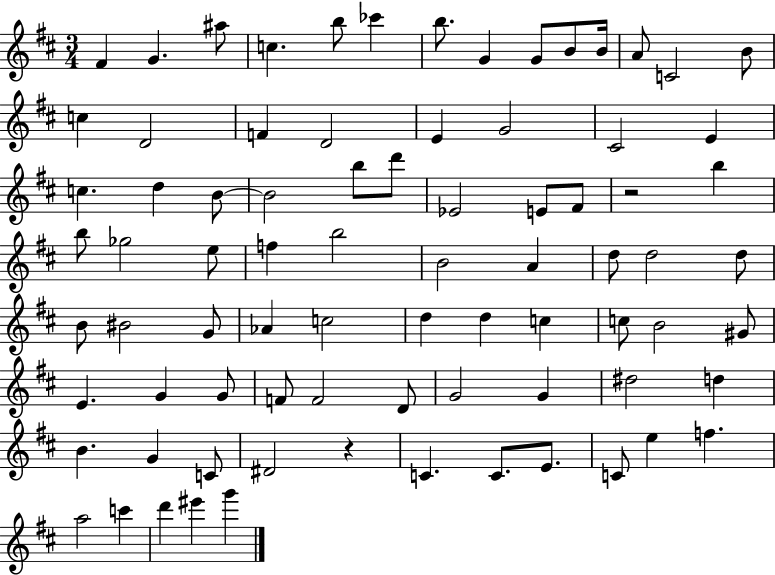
{
  \clef treble
  \numericTimeSignature
  \time 3/4
  \key d \major
  fis'4 g'4. ais''8 | c''4. b''8 ces'''4 | b''8. g'4 g'8 b'8 b'16 | a'8 c'2 b'8 | \break c''4 d'2 | f'4 d'2 | e'4 g'2 | cis'2 e'4 | \break c''4. d''4 b'8~ | b'2 b''8 d'''8 | ees'2 e'8 fis'8 | r2 b''4 | \break b''8 ges''2 e''8 | f''4 b''2 | b'2 a'4 | d''8 d''2 d''8 | \break b'8 bis'2 g'8 | aes'4 c''2 | d''4 d''4 c''4 | c''8 b'2 gis'8 | \break e'4. g'4 g'8 | f'8 f'2 d'8 | g'2 g'4 | dis''2 d''4 | \break b'4. g'4 c'8 | dis'2 r4 | c'4. c'8. e'8. | c'8 e''4 f''4. | \break a''2 c'''4 | d'''4 eis'''4 g'''4 | \bar "|."
}